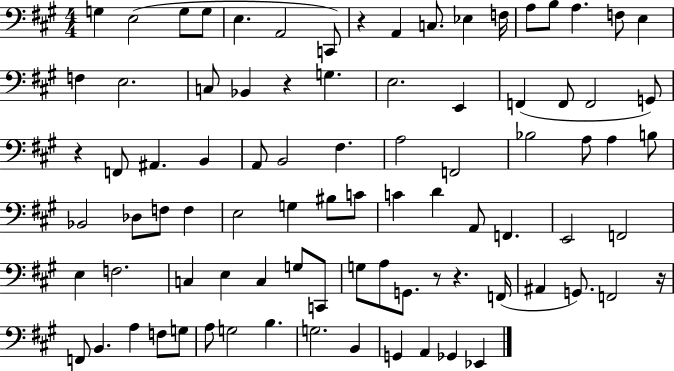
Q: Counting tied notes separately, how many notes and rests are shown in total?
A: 87